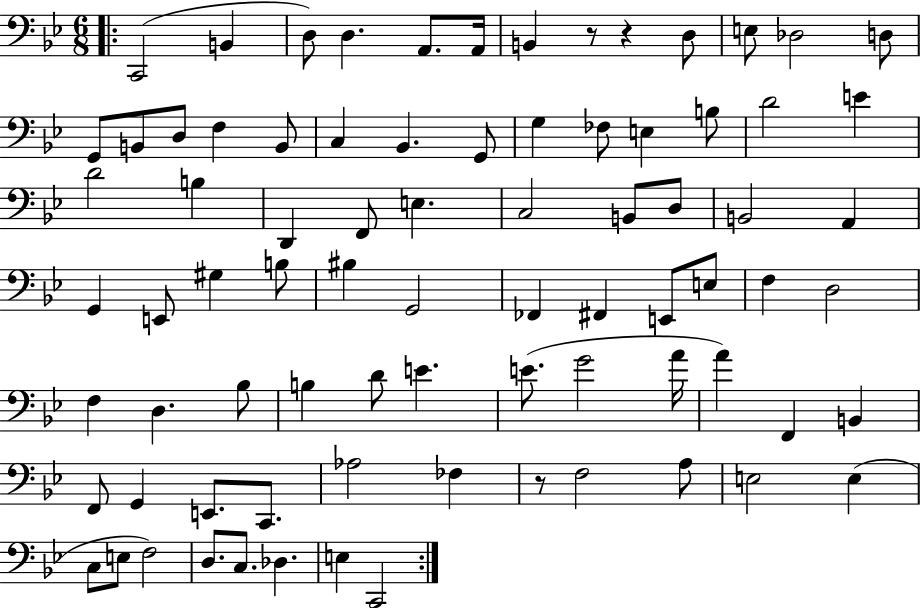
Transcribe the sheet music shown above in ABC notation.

X:1
T:
M:6/8
L:1/8
K:Bb clef=bass
|: (C,,4 =B,,2 | D,) D,3 A,,3/2 A,,/2 | =B,,2 z z2 D, | =E, _D,4 =D, |
G,, =B,, D, F,2 =B,, | C,2 B,,3 G,, | G,2 _F, =E,2 =B, | D4 =E2 |
D4 =B,2 | D,,2 F,, =E,3 | C,4 =B,, D, | =B,,4 A,,2 |
G,,2 =E,, ^G,2 =B, | ^B,2 G,,4 | _F,,2 ^F,,2 =E,, =E, | F,2 D,4 |
F,2 D,3 B, | =B,2 D =E3 | (=E3/2 G4 A/2 | A2) F,,2 =B,,2 |
F,, G,,2 =E,,3/2 C,,3/2 | _A,4 _F,2 | z F,4 A, | =E,4 (=E,2 |
C, =E, F,4) | D,3/2 C,3/2 _D,3 | =E,2 C,,4 :|